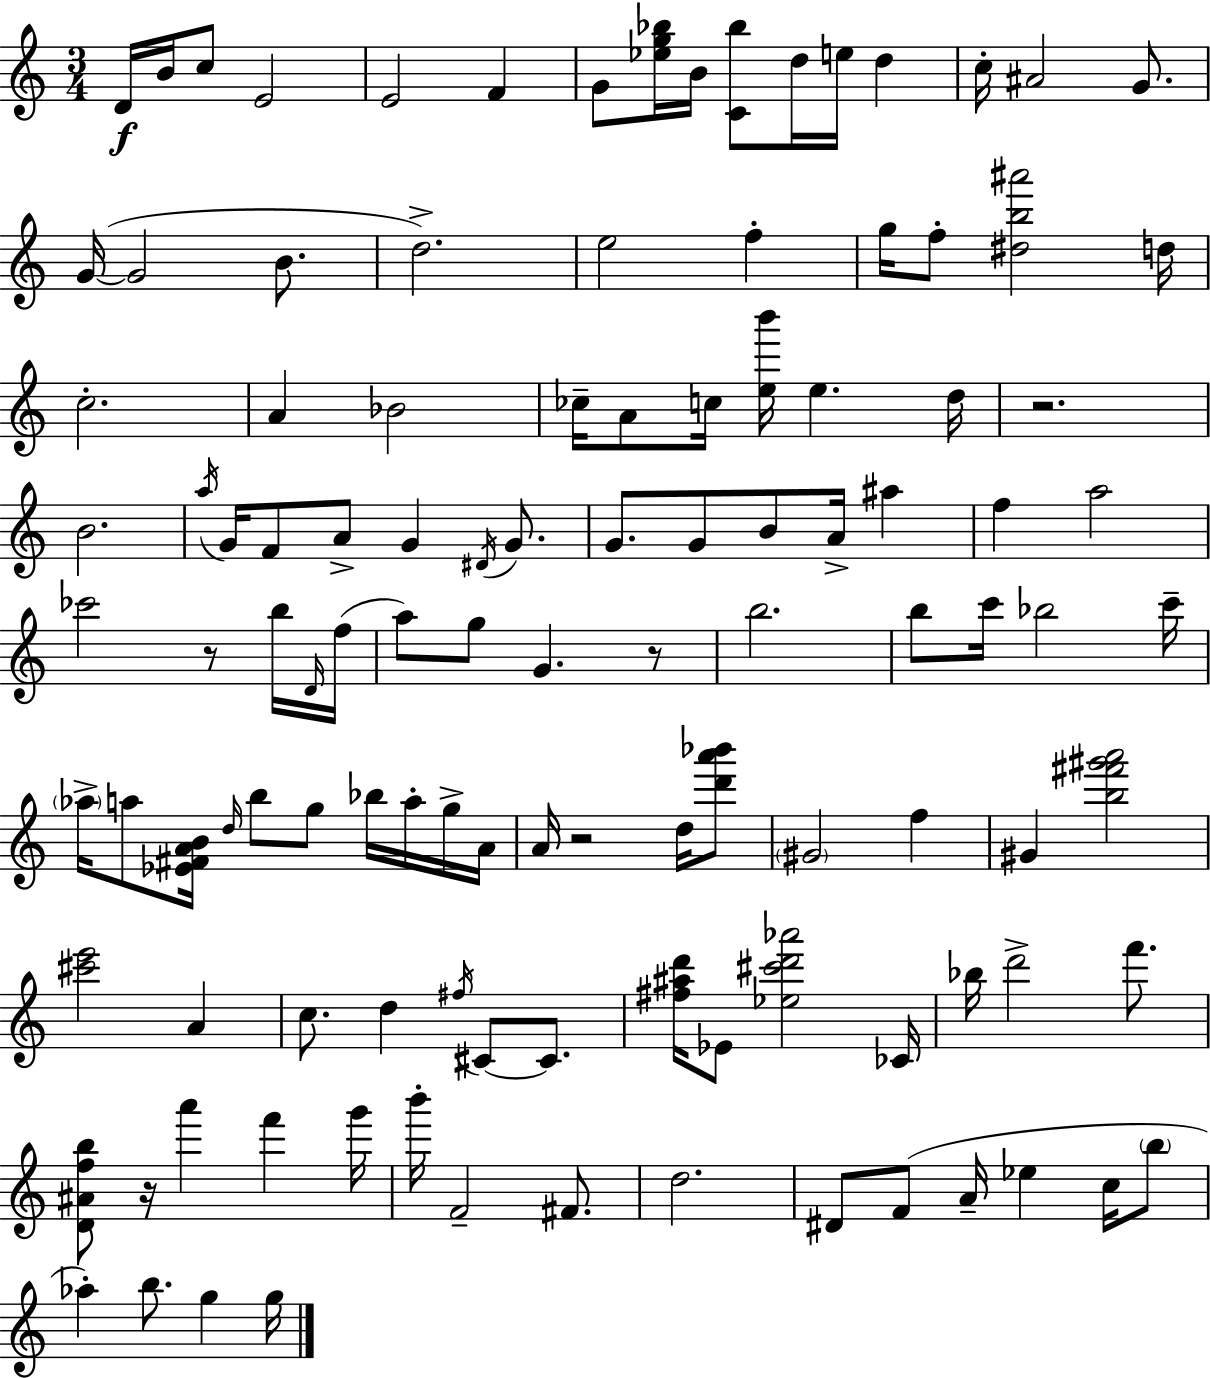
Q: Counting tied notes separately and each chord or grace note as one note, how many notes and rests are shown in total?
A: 116